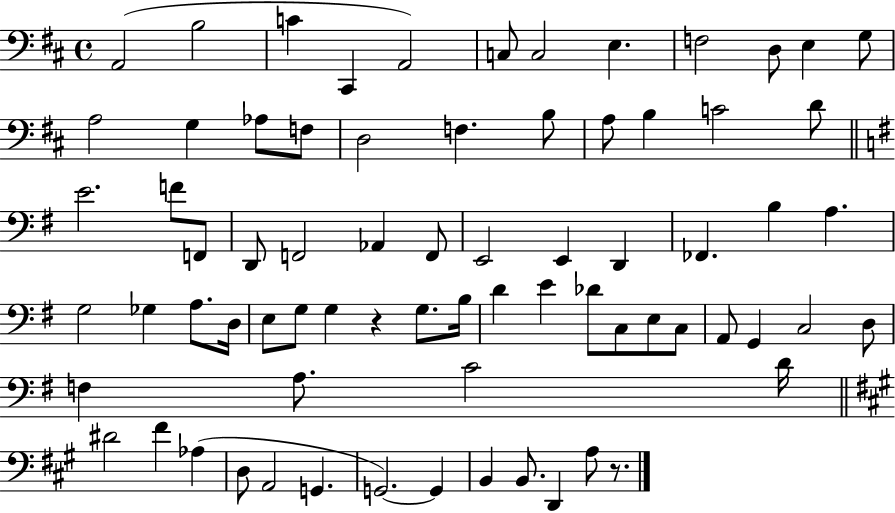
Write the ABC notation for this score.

X:1
T:
M:C
L:1/8
K:D clef=bass
(A,,4 B,4 | =C2 ^C,,2 A,,4) | =C, =C,4 E,3 | =F,4 D, E,2 G, |
A,4 G,2 _A, =F, | D,4 =F,3 B, | A, B,2 =C4 D ||
K:Em clef=bass
E6 =F =F,, | D,, =F,,4 _A,,2 =F,, | E,,4 E,,2 D,,2 | _F,,3 B,2 A,3 |
G,4 _G,2 A,3/2 D,/2 | E, G, G,2 z2 G,3/2 B,/2 | D2 E2 _D C, E, C, | A,, G,,2 C,4 D, |
=F,2 A,3/2 C4 D/2 ||
K:A clef=bass
^D4 F2 (_A,2 | D, A,,4 =G,,3 | =G,,6-) =G,,2 | B,,2 B,,3/2 D,,2 A, z3/2 |]